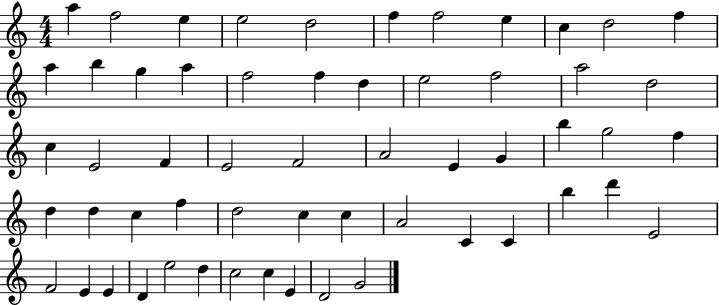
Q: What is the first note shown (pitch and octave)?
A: A5